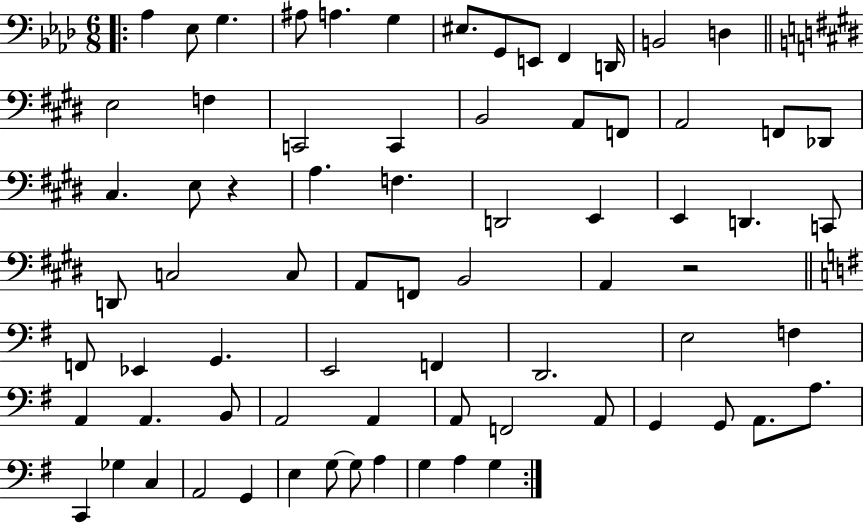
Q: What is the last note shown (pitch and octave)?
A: G3